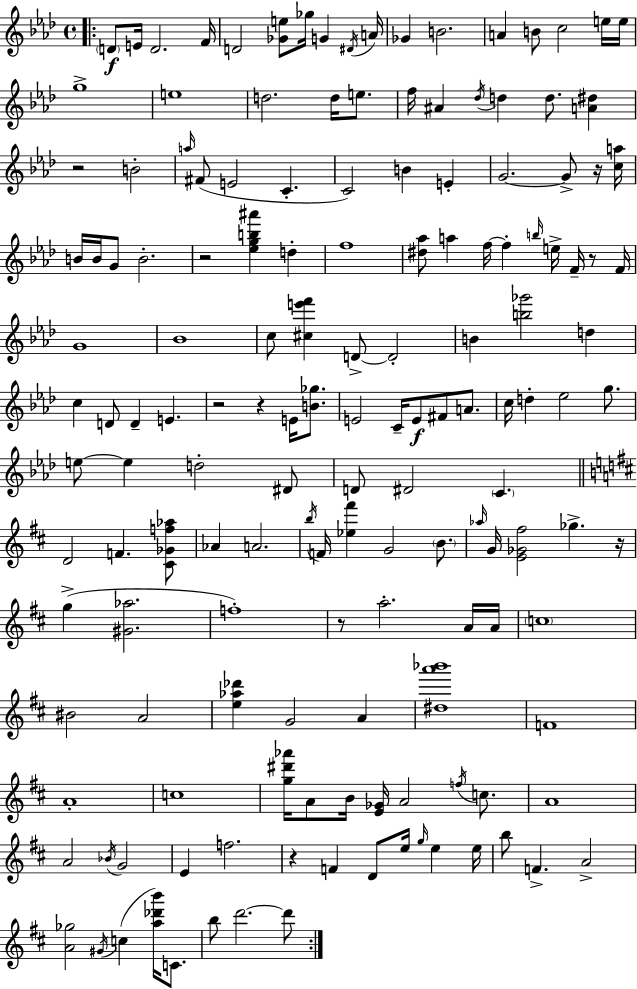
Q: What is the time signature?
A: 4/4